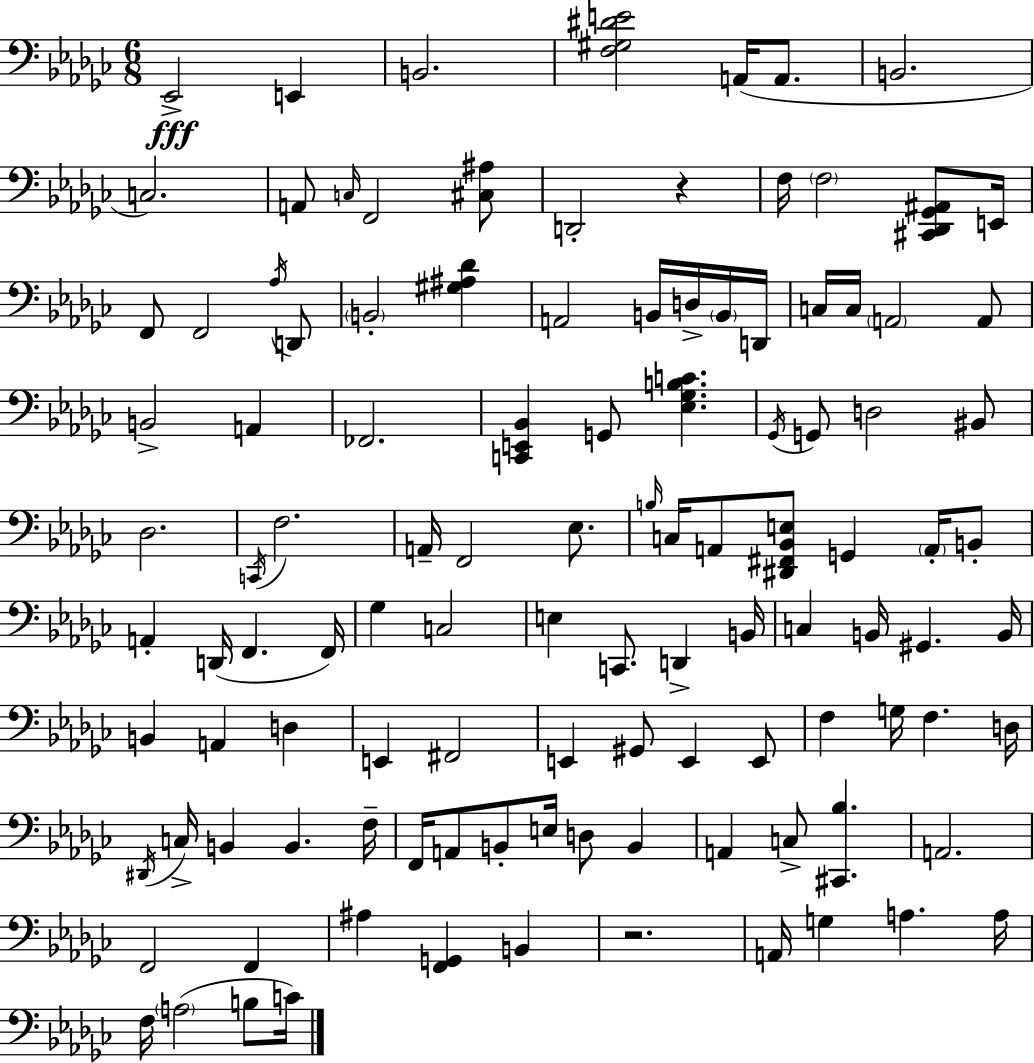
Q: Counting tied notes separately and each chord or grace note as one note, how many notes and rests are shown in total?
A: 112